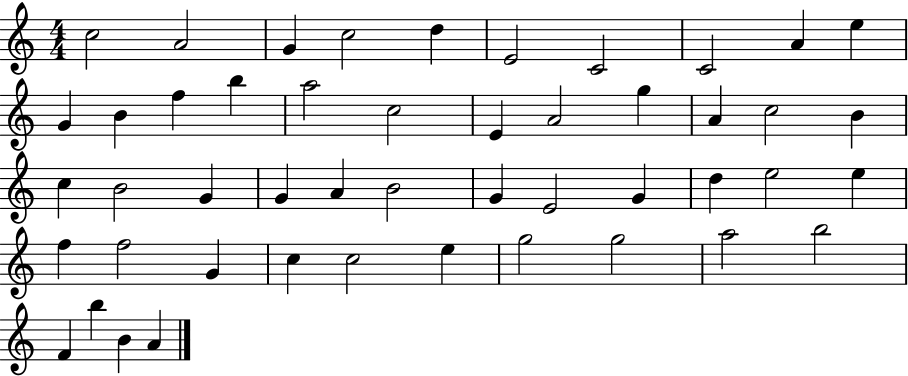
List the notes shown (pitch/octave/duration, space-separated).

C5/h A4/h G4/q C5/h D5/q E4/h C4/h C4/h A4/q E5/q G4/q B4/q F5/q B5/q A5/h C5/h E4/q A4/h G5/q A4/q C5/h B4/q C5/q B4/h G4/q G4/q A4/q B4/h G4/q E4/h G4/q D5/q E5/h E5/q F5/q F5/h G4/q C5/q C5/h E5/q G5/h G5/h A5/h B5/h F4/q B5/q B4/q A4/q